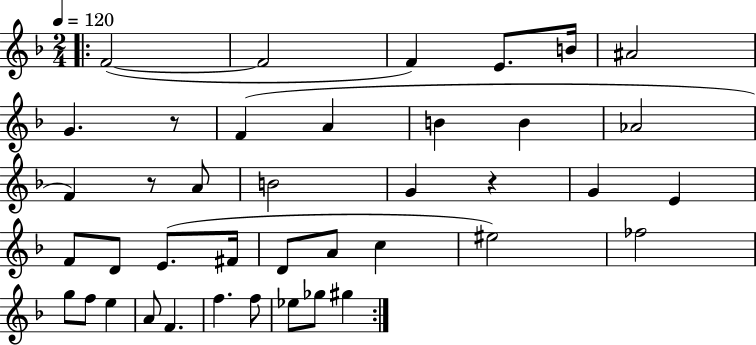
F4/h F4/h F4/q E4/e. B4/s A#4/h G4/q. R/e F4/q A4/q B4/q B4/q Ab4/h F4/q R/e A4/e B4/h G4/q R/q G4/q E4/q F4/e D4/e E4/e. F#4/s D4/e A4/e C5/q E#5/h Fb5/h G5/e F5/e E5/q A4/e F4/q. F5/q. F5/e Eb5/e Gb5/e G#5/q